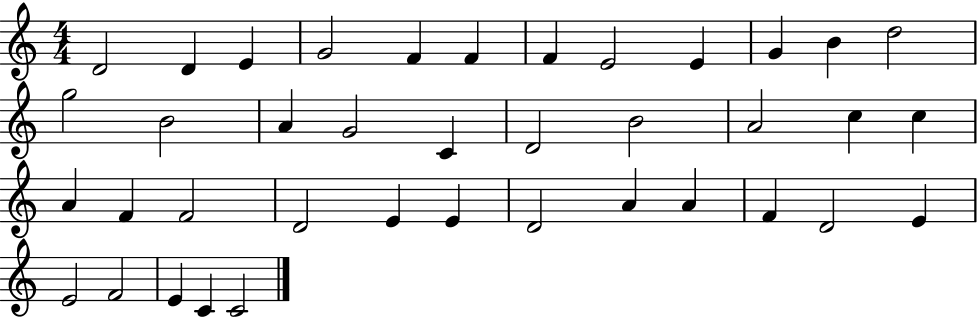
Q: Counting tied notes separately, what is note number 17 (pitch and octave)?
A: C4